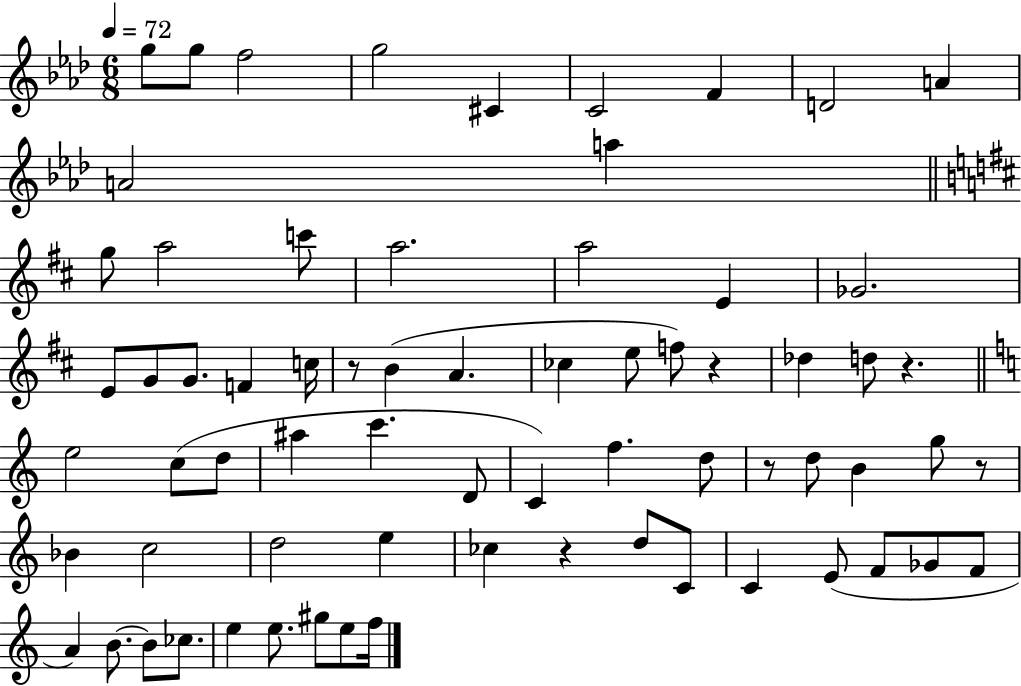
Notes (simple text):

G5/e G5/e F5/h G5/h C#4/q C4/h F4/q D4/h A4/q A4/h A5/q G5/e A5/h C6/e A5/h. A5/h E4/q Gb4/h. E4/e G4/e G4/e. F4/q C5/s R/e B4/q A4/q. Cb5/q E5/e F5/e R/q Db5/q D5/e R/q. E5/h C5/e D5/e A#5/q C6/q. D4/e C4/q F5/q. D5/e R/e D5/e B4/q G5/e R/e Bb4/q C5/h D5/h E5/q Cb5/q R/q D5/e C4/e C4/q E4/e F4/e Gb4/e F4/e A4/q B4/e. B4/e Cb5/e. E5/q E5/e. G#5/e E5/e F5/s